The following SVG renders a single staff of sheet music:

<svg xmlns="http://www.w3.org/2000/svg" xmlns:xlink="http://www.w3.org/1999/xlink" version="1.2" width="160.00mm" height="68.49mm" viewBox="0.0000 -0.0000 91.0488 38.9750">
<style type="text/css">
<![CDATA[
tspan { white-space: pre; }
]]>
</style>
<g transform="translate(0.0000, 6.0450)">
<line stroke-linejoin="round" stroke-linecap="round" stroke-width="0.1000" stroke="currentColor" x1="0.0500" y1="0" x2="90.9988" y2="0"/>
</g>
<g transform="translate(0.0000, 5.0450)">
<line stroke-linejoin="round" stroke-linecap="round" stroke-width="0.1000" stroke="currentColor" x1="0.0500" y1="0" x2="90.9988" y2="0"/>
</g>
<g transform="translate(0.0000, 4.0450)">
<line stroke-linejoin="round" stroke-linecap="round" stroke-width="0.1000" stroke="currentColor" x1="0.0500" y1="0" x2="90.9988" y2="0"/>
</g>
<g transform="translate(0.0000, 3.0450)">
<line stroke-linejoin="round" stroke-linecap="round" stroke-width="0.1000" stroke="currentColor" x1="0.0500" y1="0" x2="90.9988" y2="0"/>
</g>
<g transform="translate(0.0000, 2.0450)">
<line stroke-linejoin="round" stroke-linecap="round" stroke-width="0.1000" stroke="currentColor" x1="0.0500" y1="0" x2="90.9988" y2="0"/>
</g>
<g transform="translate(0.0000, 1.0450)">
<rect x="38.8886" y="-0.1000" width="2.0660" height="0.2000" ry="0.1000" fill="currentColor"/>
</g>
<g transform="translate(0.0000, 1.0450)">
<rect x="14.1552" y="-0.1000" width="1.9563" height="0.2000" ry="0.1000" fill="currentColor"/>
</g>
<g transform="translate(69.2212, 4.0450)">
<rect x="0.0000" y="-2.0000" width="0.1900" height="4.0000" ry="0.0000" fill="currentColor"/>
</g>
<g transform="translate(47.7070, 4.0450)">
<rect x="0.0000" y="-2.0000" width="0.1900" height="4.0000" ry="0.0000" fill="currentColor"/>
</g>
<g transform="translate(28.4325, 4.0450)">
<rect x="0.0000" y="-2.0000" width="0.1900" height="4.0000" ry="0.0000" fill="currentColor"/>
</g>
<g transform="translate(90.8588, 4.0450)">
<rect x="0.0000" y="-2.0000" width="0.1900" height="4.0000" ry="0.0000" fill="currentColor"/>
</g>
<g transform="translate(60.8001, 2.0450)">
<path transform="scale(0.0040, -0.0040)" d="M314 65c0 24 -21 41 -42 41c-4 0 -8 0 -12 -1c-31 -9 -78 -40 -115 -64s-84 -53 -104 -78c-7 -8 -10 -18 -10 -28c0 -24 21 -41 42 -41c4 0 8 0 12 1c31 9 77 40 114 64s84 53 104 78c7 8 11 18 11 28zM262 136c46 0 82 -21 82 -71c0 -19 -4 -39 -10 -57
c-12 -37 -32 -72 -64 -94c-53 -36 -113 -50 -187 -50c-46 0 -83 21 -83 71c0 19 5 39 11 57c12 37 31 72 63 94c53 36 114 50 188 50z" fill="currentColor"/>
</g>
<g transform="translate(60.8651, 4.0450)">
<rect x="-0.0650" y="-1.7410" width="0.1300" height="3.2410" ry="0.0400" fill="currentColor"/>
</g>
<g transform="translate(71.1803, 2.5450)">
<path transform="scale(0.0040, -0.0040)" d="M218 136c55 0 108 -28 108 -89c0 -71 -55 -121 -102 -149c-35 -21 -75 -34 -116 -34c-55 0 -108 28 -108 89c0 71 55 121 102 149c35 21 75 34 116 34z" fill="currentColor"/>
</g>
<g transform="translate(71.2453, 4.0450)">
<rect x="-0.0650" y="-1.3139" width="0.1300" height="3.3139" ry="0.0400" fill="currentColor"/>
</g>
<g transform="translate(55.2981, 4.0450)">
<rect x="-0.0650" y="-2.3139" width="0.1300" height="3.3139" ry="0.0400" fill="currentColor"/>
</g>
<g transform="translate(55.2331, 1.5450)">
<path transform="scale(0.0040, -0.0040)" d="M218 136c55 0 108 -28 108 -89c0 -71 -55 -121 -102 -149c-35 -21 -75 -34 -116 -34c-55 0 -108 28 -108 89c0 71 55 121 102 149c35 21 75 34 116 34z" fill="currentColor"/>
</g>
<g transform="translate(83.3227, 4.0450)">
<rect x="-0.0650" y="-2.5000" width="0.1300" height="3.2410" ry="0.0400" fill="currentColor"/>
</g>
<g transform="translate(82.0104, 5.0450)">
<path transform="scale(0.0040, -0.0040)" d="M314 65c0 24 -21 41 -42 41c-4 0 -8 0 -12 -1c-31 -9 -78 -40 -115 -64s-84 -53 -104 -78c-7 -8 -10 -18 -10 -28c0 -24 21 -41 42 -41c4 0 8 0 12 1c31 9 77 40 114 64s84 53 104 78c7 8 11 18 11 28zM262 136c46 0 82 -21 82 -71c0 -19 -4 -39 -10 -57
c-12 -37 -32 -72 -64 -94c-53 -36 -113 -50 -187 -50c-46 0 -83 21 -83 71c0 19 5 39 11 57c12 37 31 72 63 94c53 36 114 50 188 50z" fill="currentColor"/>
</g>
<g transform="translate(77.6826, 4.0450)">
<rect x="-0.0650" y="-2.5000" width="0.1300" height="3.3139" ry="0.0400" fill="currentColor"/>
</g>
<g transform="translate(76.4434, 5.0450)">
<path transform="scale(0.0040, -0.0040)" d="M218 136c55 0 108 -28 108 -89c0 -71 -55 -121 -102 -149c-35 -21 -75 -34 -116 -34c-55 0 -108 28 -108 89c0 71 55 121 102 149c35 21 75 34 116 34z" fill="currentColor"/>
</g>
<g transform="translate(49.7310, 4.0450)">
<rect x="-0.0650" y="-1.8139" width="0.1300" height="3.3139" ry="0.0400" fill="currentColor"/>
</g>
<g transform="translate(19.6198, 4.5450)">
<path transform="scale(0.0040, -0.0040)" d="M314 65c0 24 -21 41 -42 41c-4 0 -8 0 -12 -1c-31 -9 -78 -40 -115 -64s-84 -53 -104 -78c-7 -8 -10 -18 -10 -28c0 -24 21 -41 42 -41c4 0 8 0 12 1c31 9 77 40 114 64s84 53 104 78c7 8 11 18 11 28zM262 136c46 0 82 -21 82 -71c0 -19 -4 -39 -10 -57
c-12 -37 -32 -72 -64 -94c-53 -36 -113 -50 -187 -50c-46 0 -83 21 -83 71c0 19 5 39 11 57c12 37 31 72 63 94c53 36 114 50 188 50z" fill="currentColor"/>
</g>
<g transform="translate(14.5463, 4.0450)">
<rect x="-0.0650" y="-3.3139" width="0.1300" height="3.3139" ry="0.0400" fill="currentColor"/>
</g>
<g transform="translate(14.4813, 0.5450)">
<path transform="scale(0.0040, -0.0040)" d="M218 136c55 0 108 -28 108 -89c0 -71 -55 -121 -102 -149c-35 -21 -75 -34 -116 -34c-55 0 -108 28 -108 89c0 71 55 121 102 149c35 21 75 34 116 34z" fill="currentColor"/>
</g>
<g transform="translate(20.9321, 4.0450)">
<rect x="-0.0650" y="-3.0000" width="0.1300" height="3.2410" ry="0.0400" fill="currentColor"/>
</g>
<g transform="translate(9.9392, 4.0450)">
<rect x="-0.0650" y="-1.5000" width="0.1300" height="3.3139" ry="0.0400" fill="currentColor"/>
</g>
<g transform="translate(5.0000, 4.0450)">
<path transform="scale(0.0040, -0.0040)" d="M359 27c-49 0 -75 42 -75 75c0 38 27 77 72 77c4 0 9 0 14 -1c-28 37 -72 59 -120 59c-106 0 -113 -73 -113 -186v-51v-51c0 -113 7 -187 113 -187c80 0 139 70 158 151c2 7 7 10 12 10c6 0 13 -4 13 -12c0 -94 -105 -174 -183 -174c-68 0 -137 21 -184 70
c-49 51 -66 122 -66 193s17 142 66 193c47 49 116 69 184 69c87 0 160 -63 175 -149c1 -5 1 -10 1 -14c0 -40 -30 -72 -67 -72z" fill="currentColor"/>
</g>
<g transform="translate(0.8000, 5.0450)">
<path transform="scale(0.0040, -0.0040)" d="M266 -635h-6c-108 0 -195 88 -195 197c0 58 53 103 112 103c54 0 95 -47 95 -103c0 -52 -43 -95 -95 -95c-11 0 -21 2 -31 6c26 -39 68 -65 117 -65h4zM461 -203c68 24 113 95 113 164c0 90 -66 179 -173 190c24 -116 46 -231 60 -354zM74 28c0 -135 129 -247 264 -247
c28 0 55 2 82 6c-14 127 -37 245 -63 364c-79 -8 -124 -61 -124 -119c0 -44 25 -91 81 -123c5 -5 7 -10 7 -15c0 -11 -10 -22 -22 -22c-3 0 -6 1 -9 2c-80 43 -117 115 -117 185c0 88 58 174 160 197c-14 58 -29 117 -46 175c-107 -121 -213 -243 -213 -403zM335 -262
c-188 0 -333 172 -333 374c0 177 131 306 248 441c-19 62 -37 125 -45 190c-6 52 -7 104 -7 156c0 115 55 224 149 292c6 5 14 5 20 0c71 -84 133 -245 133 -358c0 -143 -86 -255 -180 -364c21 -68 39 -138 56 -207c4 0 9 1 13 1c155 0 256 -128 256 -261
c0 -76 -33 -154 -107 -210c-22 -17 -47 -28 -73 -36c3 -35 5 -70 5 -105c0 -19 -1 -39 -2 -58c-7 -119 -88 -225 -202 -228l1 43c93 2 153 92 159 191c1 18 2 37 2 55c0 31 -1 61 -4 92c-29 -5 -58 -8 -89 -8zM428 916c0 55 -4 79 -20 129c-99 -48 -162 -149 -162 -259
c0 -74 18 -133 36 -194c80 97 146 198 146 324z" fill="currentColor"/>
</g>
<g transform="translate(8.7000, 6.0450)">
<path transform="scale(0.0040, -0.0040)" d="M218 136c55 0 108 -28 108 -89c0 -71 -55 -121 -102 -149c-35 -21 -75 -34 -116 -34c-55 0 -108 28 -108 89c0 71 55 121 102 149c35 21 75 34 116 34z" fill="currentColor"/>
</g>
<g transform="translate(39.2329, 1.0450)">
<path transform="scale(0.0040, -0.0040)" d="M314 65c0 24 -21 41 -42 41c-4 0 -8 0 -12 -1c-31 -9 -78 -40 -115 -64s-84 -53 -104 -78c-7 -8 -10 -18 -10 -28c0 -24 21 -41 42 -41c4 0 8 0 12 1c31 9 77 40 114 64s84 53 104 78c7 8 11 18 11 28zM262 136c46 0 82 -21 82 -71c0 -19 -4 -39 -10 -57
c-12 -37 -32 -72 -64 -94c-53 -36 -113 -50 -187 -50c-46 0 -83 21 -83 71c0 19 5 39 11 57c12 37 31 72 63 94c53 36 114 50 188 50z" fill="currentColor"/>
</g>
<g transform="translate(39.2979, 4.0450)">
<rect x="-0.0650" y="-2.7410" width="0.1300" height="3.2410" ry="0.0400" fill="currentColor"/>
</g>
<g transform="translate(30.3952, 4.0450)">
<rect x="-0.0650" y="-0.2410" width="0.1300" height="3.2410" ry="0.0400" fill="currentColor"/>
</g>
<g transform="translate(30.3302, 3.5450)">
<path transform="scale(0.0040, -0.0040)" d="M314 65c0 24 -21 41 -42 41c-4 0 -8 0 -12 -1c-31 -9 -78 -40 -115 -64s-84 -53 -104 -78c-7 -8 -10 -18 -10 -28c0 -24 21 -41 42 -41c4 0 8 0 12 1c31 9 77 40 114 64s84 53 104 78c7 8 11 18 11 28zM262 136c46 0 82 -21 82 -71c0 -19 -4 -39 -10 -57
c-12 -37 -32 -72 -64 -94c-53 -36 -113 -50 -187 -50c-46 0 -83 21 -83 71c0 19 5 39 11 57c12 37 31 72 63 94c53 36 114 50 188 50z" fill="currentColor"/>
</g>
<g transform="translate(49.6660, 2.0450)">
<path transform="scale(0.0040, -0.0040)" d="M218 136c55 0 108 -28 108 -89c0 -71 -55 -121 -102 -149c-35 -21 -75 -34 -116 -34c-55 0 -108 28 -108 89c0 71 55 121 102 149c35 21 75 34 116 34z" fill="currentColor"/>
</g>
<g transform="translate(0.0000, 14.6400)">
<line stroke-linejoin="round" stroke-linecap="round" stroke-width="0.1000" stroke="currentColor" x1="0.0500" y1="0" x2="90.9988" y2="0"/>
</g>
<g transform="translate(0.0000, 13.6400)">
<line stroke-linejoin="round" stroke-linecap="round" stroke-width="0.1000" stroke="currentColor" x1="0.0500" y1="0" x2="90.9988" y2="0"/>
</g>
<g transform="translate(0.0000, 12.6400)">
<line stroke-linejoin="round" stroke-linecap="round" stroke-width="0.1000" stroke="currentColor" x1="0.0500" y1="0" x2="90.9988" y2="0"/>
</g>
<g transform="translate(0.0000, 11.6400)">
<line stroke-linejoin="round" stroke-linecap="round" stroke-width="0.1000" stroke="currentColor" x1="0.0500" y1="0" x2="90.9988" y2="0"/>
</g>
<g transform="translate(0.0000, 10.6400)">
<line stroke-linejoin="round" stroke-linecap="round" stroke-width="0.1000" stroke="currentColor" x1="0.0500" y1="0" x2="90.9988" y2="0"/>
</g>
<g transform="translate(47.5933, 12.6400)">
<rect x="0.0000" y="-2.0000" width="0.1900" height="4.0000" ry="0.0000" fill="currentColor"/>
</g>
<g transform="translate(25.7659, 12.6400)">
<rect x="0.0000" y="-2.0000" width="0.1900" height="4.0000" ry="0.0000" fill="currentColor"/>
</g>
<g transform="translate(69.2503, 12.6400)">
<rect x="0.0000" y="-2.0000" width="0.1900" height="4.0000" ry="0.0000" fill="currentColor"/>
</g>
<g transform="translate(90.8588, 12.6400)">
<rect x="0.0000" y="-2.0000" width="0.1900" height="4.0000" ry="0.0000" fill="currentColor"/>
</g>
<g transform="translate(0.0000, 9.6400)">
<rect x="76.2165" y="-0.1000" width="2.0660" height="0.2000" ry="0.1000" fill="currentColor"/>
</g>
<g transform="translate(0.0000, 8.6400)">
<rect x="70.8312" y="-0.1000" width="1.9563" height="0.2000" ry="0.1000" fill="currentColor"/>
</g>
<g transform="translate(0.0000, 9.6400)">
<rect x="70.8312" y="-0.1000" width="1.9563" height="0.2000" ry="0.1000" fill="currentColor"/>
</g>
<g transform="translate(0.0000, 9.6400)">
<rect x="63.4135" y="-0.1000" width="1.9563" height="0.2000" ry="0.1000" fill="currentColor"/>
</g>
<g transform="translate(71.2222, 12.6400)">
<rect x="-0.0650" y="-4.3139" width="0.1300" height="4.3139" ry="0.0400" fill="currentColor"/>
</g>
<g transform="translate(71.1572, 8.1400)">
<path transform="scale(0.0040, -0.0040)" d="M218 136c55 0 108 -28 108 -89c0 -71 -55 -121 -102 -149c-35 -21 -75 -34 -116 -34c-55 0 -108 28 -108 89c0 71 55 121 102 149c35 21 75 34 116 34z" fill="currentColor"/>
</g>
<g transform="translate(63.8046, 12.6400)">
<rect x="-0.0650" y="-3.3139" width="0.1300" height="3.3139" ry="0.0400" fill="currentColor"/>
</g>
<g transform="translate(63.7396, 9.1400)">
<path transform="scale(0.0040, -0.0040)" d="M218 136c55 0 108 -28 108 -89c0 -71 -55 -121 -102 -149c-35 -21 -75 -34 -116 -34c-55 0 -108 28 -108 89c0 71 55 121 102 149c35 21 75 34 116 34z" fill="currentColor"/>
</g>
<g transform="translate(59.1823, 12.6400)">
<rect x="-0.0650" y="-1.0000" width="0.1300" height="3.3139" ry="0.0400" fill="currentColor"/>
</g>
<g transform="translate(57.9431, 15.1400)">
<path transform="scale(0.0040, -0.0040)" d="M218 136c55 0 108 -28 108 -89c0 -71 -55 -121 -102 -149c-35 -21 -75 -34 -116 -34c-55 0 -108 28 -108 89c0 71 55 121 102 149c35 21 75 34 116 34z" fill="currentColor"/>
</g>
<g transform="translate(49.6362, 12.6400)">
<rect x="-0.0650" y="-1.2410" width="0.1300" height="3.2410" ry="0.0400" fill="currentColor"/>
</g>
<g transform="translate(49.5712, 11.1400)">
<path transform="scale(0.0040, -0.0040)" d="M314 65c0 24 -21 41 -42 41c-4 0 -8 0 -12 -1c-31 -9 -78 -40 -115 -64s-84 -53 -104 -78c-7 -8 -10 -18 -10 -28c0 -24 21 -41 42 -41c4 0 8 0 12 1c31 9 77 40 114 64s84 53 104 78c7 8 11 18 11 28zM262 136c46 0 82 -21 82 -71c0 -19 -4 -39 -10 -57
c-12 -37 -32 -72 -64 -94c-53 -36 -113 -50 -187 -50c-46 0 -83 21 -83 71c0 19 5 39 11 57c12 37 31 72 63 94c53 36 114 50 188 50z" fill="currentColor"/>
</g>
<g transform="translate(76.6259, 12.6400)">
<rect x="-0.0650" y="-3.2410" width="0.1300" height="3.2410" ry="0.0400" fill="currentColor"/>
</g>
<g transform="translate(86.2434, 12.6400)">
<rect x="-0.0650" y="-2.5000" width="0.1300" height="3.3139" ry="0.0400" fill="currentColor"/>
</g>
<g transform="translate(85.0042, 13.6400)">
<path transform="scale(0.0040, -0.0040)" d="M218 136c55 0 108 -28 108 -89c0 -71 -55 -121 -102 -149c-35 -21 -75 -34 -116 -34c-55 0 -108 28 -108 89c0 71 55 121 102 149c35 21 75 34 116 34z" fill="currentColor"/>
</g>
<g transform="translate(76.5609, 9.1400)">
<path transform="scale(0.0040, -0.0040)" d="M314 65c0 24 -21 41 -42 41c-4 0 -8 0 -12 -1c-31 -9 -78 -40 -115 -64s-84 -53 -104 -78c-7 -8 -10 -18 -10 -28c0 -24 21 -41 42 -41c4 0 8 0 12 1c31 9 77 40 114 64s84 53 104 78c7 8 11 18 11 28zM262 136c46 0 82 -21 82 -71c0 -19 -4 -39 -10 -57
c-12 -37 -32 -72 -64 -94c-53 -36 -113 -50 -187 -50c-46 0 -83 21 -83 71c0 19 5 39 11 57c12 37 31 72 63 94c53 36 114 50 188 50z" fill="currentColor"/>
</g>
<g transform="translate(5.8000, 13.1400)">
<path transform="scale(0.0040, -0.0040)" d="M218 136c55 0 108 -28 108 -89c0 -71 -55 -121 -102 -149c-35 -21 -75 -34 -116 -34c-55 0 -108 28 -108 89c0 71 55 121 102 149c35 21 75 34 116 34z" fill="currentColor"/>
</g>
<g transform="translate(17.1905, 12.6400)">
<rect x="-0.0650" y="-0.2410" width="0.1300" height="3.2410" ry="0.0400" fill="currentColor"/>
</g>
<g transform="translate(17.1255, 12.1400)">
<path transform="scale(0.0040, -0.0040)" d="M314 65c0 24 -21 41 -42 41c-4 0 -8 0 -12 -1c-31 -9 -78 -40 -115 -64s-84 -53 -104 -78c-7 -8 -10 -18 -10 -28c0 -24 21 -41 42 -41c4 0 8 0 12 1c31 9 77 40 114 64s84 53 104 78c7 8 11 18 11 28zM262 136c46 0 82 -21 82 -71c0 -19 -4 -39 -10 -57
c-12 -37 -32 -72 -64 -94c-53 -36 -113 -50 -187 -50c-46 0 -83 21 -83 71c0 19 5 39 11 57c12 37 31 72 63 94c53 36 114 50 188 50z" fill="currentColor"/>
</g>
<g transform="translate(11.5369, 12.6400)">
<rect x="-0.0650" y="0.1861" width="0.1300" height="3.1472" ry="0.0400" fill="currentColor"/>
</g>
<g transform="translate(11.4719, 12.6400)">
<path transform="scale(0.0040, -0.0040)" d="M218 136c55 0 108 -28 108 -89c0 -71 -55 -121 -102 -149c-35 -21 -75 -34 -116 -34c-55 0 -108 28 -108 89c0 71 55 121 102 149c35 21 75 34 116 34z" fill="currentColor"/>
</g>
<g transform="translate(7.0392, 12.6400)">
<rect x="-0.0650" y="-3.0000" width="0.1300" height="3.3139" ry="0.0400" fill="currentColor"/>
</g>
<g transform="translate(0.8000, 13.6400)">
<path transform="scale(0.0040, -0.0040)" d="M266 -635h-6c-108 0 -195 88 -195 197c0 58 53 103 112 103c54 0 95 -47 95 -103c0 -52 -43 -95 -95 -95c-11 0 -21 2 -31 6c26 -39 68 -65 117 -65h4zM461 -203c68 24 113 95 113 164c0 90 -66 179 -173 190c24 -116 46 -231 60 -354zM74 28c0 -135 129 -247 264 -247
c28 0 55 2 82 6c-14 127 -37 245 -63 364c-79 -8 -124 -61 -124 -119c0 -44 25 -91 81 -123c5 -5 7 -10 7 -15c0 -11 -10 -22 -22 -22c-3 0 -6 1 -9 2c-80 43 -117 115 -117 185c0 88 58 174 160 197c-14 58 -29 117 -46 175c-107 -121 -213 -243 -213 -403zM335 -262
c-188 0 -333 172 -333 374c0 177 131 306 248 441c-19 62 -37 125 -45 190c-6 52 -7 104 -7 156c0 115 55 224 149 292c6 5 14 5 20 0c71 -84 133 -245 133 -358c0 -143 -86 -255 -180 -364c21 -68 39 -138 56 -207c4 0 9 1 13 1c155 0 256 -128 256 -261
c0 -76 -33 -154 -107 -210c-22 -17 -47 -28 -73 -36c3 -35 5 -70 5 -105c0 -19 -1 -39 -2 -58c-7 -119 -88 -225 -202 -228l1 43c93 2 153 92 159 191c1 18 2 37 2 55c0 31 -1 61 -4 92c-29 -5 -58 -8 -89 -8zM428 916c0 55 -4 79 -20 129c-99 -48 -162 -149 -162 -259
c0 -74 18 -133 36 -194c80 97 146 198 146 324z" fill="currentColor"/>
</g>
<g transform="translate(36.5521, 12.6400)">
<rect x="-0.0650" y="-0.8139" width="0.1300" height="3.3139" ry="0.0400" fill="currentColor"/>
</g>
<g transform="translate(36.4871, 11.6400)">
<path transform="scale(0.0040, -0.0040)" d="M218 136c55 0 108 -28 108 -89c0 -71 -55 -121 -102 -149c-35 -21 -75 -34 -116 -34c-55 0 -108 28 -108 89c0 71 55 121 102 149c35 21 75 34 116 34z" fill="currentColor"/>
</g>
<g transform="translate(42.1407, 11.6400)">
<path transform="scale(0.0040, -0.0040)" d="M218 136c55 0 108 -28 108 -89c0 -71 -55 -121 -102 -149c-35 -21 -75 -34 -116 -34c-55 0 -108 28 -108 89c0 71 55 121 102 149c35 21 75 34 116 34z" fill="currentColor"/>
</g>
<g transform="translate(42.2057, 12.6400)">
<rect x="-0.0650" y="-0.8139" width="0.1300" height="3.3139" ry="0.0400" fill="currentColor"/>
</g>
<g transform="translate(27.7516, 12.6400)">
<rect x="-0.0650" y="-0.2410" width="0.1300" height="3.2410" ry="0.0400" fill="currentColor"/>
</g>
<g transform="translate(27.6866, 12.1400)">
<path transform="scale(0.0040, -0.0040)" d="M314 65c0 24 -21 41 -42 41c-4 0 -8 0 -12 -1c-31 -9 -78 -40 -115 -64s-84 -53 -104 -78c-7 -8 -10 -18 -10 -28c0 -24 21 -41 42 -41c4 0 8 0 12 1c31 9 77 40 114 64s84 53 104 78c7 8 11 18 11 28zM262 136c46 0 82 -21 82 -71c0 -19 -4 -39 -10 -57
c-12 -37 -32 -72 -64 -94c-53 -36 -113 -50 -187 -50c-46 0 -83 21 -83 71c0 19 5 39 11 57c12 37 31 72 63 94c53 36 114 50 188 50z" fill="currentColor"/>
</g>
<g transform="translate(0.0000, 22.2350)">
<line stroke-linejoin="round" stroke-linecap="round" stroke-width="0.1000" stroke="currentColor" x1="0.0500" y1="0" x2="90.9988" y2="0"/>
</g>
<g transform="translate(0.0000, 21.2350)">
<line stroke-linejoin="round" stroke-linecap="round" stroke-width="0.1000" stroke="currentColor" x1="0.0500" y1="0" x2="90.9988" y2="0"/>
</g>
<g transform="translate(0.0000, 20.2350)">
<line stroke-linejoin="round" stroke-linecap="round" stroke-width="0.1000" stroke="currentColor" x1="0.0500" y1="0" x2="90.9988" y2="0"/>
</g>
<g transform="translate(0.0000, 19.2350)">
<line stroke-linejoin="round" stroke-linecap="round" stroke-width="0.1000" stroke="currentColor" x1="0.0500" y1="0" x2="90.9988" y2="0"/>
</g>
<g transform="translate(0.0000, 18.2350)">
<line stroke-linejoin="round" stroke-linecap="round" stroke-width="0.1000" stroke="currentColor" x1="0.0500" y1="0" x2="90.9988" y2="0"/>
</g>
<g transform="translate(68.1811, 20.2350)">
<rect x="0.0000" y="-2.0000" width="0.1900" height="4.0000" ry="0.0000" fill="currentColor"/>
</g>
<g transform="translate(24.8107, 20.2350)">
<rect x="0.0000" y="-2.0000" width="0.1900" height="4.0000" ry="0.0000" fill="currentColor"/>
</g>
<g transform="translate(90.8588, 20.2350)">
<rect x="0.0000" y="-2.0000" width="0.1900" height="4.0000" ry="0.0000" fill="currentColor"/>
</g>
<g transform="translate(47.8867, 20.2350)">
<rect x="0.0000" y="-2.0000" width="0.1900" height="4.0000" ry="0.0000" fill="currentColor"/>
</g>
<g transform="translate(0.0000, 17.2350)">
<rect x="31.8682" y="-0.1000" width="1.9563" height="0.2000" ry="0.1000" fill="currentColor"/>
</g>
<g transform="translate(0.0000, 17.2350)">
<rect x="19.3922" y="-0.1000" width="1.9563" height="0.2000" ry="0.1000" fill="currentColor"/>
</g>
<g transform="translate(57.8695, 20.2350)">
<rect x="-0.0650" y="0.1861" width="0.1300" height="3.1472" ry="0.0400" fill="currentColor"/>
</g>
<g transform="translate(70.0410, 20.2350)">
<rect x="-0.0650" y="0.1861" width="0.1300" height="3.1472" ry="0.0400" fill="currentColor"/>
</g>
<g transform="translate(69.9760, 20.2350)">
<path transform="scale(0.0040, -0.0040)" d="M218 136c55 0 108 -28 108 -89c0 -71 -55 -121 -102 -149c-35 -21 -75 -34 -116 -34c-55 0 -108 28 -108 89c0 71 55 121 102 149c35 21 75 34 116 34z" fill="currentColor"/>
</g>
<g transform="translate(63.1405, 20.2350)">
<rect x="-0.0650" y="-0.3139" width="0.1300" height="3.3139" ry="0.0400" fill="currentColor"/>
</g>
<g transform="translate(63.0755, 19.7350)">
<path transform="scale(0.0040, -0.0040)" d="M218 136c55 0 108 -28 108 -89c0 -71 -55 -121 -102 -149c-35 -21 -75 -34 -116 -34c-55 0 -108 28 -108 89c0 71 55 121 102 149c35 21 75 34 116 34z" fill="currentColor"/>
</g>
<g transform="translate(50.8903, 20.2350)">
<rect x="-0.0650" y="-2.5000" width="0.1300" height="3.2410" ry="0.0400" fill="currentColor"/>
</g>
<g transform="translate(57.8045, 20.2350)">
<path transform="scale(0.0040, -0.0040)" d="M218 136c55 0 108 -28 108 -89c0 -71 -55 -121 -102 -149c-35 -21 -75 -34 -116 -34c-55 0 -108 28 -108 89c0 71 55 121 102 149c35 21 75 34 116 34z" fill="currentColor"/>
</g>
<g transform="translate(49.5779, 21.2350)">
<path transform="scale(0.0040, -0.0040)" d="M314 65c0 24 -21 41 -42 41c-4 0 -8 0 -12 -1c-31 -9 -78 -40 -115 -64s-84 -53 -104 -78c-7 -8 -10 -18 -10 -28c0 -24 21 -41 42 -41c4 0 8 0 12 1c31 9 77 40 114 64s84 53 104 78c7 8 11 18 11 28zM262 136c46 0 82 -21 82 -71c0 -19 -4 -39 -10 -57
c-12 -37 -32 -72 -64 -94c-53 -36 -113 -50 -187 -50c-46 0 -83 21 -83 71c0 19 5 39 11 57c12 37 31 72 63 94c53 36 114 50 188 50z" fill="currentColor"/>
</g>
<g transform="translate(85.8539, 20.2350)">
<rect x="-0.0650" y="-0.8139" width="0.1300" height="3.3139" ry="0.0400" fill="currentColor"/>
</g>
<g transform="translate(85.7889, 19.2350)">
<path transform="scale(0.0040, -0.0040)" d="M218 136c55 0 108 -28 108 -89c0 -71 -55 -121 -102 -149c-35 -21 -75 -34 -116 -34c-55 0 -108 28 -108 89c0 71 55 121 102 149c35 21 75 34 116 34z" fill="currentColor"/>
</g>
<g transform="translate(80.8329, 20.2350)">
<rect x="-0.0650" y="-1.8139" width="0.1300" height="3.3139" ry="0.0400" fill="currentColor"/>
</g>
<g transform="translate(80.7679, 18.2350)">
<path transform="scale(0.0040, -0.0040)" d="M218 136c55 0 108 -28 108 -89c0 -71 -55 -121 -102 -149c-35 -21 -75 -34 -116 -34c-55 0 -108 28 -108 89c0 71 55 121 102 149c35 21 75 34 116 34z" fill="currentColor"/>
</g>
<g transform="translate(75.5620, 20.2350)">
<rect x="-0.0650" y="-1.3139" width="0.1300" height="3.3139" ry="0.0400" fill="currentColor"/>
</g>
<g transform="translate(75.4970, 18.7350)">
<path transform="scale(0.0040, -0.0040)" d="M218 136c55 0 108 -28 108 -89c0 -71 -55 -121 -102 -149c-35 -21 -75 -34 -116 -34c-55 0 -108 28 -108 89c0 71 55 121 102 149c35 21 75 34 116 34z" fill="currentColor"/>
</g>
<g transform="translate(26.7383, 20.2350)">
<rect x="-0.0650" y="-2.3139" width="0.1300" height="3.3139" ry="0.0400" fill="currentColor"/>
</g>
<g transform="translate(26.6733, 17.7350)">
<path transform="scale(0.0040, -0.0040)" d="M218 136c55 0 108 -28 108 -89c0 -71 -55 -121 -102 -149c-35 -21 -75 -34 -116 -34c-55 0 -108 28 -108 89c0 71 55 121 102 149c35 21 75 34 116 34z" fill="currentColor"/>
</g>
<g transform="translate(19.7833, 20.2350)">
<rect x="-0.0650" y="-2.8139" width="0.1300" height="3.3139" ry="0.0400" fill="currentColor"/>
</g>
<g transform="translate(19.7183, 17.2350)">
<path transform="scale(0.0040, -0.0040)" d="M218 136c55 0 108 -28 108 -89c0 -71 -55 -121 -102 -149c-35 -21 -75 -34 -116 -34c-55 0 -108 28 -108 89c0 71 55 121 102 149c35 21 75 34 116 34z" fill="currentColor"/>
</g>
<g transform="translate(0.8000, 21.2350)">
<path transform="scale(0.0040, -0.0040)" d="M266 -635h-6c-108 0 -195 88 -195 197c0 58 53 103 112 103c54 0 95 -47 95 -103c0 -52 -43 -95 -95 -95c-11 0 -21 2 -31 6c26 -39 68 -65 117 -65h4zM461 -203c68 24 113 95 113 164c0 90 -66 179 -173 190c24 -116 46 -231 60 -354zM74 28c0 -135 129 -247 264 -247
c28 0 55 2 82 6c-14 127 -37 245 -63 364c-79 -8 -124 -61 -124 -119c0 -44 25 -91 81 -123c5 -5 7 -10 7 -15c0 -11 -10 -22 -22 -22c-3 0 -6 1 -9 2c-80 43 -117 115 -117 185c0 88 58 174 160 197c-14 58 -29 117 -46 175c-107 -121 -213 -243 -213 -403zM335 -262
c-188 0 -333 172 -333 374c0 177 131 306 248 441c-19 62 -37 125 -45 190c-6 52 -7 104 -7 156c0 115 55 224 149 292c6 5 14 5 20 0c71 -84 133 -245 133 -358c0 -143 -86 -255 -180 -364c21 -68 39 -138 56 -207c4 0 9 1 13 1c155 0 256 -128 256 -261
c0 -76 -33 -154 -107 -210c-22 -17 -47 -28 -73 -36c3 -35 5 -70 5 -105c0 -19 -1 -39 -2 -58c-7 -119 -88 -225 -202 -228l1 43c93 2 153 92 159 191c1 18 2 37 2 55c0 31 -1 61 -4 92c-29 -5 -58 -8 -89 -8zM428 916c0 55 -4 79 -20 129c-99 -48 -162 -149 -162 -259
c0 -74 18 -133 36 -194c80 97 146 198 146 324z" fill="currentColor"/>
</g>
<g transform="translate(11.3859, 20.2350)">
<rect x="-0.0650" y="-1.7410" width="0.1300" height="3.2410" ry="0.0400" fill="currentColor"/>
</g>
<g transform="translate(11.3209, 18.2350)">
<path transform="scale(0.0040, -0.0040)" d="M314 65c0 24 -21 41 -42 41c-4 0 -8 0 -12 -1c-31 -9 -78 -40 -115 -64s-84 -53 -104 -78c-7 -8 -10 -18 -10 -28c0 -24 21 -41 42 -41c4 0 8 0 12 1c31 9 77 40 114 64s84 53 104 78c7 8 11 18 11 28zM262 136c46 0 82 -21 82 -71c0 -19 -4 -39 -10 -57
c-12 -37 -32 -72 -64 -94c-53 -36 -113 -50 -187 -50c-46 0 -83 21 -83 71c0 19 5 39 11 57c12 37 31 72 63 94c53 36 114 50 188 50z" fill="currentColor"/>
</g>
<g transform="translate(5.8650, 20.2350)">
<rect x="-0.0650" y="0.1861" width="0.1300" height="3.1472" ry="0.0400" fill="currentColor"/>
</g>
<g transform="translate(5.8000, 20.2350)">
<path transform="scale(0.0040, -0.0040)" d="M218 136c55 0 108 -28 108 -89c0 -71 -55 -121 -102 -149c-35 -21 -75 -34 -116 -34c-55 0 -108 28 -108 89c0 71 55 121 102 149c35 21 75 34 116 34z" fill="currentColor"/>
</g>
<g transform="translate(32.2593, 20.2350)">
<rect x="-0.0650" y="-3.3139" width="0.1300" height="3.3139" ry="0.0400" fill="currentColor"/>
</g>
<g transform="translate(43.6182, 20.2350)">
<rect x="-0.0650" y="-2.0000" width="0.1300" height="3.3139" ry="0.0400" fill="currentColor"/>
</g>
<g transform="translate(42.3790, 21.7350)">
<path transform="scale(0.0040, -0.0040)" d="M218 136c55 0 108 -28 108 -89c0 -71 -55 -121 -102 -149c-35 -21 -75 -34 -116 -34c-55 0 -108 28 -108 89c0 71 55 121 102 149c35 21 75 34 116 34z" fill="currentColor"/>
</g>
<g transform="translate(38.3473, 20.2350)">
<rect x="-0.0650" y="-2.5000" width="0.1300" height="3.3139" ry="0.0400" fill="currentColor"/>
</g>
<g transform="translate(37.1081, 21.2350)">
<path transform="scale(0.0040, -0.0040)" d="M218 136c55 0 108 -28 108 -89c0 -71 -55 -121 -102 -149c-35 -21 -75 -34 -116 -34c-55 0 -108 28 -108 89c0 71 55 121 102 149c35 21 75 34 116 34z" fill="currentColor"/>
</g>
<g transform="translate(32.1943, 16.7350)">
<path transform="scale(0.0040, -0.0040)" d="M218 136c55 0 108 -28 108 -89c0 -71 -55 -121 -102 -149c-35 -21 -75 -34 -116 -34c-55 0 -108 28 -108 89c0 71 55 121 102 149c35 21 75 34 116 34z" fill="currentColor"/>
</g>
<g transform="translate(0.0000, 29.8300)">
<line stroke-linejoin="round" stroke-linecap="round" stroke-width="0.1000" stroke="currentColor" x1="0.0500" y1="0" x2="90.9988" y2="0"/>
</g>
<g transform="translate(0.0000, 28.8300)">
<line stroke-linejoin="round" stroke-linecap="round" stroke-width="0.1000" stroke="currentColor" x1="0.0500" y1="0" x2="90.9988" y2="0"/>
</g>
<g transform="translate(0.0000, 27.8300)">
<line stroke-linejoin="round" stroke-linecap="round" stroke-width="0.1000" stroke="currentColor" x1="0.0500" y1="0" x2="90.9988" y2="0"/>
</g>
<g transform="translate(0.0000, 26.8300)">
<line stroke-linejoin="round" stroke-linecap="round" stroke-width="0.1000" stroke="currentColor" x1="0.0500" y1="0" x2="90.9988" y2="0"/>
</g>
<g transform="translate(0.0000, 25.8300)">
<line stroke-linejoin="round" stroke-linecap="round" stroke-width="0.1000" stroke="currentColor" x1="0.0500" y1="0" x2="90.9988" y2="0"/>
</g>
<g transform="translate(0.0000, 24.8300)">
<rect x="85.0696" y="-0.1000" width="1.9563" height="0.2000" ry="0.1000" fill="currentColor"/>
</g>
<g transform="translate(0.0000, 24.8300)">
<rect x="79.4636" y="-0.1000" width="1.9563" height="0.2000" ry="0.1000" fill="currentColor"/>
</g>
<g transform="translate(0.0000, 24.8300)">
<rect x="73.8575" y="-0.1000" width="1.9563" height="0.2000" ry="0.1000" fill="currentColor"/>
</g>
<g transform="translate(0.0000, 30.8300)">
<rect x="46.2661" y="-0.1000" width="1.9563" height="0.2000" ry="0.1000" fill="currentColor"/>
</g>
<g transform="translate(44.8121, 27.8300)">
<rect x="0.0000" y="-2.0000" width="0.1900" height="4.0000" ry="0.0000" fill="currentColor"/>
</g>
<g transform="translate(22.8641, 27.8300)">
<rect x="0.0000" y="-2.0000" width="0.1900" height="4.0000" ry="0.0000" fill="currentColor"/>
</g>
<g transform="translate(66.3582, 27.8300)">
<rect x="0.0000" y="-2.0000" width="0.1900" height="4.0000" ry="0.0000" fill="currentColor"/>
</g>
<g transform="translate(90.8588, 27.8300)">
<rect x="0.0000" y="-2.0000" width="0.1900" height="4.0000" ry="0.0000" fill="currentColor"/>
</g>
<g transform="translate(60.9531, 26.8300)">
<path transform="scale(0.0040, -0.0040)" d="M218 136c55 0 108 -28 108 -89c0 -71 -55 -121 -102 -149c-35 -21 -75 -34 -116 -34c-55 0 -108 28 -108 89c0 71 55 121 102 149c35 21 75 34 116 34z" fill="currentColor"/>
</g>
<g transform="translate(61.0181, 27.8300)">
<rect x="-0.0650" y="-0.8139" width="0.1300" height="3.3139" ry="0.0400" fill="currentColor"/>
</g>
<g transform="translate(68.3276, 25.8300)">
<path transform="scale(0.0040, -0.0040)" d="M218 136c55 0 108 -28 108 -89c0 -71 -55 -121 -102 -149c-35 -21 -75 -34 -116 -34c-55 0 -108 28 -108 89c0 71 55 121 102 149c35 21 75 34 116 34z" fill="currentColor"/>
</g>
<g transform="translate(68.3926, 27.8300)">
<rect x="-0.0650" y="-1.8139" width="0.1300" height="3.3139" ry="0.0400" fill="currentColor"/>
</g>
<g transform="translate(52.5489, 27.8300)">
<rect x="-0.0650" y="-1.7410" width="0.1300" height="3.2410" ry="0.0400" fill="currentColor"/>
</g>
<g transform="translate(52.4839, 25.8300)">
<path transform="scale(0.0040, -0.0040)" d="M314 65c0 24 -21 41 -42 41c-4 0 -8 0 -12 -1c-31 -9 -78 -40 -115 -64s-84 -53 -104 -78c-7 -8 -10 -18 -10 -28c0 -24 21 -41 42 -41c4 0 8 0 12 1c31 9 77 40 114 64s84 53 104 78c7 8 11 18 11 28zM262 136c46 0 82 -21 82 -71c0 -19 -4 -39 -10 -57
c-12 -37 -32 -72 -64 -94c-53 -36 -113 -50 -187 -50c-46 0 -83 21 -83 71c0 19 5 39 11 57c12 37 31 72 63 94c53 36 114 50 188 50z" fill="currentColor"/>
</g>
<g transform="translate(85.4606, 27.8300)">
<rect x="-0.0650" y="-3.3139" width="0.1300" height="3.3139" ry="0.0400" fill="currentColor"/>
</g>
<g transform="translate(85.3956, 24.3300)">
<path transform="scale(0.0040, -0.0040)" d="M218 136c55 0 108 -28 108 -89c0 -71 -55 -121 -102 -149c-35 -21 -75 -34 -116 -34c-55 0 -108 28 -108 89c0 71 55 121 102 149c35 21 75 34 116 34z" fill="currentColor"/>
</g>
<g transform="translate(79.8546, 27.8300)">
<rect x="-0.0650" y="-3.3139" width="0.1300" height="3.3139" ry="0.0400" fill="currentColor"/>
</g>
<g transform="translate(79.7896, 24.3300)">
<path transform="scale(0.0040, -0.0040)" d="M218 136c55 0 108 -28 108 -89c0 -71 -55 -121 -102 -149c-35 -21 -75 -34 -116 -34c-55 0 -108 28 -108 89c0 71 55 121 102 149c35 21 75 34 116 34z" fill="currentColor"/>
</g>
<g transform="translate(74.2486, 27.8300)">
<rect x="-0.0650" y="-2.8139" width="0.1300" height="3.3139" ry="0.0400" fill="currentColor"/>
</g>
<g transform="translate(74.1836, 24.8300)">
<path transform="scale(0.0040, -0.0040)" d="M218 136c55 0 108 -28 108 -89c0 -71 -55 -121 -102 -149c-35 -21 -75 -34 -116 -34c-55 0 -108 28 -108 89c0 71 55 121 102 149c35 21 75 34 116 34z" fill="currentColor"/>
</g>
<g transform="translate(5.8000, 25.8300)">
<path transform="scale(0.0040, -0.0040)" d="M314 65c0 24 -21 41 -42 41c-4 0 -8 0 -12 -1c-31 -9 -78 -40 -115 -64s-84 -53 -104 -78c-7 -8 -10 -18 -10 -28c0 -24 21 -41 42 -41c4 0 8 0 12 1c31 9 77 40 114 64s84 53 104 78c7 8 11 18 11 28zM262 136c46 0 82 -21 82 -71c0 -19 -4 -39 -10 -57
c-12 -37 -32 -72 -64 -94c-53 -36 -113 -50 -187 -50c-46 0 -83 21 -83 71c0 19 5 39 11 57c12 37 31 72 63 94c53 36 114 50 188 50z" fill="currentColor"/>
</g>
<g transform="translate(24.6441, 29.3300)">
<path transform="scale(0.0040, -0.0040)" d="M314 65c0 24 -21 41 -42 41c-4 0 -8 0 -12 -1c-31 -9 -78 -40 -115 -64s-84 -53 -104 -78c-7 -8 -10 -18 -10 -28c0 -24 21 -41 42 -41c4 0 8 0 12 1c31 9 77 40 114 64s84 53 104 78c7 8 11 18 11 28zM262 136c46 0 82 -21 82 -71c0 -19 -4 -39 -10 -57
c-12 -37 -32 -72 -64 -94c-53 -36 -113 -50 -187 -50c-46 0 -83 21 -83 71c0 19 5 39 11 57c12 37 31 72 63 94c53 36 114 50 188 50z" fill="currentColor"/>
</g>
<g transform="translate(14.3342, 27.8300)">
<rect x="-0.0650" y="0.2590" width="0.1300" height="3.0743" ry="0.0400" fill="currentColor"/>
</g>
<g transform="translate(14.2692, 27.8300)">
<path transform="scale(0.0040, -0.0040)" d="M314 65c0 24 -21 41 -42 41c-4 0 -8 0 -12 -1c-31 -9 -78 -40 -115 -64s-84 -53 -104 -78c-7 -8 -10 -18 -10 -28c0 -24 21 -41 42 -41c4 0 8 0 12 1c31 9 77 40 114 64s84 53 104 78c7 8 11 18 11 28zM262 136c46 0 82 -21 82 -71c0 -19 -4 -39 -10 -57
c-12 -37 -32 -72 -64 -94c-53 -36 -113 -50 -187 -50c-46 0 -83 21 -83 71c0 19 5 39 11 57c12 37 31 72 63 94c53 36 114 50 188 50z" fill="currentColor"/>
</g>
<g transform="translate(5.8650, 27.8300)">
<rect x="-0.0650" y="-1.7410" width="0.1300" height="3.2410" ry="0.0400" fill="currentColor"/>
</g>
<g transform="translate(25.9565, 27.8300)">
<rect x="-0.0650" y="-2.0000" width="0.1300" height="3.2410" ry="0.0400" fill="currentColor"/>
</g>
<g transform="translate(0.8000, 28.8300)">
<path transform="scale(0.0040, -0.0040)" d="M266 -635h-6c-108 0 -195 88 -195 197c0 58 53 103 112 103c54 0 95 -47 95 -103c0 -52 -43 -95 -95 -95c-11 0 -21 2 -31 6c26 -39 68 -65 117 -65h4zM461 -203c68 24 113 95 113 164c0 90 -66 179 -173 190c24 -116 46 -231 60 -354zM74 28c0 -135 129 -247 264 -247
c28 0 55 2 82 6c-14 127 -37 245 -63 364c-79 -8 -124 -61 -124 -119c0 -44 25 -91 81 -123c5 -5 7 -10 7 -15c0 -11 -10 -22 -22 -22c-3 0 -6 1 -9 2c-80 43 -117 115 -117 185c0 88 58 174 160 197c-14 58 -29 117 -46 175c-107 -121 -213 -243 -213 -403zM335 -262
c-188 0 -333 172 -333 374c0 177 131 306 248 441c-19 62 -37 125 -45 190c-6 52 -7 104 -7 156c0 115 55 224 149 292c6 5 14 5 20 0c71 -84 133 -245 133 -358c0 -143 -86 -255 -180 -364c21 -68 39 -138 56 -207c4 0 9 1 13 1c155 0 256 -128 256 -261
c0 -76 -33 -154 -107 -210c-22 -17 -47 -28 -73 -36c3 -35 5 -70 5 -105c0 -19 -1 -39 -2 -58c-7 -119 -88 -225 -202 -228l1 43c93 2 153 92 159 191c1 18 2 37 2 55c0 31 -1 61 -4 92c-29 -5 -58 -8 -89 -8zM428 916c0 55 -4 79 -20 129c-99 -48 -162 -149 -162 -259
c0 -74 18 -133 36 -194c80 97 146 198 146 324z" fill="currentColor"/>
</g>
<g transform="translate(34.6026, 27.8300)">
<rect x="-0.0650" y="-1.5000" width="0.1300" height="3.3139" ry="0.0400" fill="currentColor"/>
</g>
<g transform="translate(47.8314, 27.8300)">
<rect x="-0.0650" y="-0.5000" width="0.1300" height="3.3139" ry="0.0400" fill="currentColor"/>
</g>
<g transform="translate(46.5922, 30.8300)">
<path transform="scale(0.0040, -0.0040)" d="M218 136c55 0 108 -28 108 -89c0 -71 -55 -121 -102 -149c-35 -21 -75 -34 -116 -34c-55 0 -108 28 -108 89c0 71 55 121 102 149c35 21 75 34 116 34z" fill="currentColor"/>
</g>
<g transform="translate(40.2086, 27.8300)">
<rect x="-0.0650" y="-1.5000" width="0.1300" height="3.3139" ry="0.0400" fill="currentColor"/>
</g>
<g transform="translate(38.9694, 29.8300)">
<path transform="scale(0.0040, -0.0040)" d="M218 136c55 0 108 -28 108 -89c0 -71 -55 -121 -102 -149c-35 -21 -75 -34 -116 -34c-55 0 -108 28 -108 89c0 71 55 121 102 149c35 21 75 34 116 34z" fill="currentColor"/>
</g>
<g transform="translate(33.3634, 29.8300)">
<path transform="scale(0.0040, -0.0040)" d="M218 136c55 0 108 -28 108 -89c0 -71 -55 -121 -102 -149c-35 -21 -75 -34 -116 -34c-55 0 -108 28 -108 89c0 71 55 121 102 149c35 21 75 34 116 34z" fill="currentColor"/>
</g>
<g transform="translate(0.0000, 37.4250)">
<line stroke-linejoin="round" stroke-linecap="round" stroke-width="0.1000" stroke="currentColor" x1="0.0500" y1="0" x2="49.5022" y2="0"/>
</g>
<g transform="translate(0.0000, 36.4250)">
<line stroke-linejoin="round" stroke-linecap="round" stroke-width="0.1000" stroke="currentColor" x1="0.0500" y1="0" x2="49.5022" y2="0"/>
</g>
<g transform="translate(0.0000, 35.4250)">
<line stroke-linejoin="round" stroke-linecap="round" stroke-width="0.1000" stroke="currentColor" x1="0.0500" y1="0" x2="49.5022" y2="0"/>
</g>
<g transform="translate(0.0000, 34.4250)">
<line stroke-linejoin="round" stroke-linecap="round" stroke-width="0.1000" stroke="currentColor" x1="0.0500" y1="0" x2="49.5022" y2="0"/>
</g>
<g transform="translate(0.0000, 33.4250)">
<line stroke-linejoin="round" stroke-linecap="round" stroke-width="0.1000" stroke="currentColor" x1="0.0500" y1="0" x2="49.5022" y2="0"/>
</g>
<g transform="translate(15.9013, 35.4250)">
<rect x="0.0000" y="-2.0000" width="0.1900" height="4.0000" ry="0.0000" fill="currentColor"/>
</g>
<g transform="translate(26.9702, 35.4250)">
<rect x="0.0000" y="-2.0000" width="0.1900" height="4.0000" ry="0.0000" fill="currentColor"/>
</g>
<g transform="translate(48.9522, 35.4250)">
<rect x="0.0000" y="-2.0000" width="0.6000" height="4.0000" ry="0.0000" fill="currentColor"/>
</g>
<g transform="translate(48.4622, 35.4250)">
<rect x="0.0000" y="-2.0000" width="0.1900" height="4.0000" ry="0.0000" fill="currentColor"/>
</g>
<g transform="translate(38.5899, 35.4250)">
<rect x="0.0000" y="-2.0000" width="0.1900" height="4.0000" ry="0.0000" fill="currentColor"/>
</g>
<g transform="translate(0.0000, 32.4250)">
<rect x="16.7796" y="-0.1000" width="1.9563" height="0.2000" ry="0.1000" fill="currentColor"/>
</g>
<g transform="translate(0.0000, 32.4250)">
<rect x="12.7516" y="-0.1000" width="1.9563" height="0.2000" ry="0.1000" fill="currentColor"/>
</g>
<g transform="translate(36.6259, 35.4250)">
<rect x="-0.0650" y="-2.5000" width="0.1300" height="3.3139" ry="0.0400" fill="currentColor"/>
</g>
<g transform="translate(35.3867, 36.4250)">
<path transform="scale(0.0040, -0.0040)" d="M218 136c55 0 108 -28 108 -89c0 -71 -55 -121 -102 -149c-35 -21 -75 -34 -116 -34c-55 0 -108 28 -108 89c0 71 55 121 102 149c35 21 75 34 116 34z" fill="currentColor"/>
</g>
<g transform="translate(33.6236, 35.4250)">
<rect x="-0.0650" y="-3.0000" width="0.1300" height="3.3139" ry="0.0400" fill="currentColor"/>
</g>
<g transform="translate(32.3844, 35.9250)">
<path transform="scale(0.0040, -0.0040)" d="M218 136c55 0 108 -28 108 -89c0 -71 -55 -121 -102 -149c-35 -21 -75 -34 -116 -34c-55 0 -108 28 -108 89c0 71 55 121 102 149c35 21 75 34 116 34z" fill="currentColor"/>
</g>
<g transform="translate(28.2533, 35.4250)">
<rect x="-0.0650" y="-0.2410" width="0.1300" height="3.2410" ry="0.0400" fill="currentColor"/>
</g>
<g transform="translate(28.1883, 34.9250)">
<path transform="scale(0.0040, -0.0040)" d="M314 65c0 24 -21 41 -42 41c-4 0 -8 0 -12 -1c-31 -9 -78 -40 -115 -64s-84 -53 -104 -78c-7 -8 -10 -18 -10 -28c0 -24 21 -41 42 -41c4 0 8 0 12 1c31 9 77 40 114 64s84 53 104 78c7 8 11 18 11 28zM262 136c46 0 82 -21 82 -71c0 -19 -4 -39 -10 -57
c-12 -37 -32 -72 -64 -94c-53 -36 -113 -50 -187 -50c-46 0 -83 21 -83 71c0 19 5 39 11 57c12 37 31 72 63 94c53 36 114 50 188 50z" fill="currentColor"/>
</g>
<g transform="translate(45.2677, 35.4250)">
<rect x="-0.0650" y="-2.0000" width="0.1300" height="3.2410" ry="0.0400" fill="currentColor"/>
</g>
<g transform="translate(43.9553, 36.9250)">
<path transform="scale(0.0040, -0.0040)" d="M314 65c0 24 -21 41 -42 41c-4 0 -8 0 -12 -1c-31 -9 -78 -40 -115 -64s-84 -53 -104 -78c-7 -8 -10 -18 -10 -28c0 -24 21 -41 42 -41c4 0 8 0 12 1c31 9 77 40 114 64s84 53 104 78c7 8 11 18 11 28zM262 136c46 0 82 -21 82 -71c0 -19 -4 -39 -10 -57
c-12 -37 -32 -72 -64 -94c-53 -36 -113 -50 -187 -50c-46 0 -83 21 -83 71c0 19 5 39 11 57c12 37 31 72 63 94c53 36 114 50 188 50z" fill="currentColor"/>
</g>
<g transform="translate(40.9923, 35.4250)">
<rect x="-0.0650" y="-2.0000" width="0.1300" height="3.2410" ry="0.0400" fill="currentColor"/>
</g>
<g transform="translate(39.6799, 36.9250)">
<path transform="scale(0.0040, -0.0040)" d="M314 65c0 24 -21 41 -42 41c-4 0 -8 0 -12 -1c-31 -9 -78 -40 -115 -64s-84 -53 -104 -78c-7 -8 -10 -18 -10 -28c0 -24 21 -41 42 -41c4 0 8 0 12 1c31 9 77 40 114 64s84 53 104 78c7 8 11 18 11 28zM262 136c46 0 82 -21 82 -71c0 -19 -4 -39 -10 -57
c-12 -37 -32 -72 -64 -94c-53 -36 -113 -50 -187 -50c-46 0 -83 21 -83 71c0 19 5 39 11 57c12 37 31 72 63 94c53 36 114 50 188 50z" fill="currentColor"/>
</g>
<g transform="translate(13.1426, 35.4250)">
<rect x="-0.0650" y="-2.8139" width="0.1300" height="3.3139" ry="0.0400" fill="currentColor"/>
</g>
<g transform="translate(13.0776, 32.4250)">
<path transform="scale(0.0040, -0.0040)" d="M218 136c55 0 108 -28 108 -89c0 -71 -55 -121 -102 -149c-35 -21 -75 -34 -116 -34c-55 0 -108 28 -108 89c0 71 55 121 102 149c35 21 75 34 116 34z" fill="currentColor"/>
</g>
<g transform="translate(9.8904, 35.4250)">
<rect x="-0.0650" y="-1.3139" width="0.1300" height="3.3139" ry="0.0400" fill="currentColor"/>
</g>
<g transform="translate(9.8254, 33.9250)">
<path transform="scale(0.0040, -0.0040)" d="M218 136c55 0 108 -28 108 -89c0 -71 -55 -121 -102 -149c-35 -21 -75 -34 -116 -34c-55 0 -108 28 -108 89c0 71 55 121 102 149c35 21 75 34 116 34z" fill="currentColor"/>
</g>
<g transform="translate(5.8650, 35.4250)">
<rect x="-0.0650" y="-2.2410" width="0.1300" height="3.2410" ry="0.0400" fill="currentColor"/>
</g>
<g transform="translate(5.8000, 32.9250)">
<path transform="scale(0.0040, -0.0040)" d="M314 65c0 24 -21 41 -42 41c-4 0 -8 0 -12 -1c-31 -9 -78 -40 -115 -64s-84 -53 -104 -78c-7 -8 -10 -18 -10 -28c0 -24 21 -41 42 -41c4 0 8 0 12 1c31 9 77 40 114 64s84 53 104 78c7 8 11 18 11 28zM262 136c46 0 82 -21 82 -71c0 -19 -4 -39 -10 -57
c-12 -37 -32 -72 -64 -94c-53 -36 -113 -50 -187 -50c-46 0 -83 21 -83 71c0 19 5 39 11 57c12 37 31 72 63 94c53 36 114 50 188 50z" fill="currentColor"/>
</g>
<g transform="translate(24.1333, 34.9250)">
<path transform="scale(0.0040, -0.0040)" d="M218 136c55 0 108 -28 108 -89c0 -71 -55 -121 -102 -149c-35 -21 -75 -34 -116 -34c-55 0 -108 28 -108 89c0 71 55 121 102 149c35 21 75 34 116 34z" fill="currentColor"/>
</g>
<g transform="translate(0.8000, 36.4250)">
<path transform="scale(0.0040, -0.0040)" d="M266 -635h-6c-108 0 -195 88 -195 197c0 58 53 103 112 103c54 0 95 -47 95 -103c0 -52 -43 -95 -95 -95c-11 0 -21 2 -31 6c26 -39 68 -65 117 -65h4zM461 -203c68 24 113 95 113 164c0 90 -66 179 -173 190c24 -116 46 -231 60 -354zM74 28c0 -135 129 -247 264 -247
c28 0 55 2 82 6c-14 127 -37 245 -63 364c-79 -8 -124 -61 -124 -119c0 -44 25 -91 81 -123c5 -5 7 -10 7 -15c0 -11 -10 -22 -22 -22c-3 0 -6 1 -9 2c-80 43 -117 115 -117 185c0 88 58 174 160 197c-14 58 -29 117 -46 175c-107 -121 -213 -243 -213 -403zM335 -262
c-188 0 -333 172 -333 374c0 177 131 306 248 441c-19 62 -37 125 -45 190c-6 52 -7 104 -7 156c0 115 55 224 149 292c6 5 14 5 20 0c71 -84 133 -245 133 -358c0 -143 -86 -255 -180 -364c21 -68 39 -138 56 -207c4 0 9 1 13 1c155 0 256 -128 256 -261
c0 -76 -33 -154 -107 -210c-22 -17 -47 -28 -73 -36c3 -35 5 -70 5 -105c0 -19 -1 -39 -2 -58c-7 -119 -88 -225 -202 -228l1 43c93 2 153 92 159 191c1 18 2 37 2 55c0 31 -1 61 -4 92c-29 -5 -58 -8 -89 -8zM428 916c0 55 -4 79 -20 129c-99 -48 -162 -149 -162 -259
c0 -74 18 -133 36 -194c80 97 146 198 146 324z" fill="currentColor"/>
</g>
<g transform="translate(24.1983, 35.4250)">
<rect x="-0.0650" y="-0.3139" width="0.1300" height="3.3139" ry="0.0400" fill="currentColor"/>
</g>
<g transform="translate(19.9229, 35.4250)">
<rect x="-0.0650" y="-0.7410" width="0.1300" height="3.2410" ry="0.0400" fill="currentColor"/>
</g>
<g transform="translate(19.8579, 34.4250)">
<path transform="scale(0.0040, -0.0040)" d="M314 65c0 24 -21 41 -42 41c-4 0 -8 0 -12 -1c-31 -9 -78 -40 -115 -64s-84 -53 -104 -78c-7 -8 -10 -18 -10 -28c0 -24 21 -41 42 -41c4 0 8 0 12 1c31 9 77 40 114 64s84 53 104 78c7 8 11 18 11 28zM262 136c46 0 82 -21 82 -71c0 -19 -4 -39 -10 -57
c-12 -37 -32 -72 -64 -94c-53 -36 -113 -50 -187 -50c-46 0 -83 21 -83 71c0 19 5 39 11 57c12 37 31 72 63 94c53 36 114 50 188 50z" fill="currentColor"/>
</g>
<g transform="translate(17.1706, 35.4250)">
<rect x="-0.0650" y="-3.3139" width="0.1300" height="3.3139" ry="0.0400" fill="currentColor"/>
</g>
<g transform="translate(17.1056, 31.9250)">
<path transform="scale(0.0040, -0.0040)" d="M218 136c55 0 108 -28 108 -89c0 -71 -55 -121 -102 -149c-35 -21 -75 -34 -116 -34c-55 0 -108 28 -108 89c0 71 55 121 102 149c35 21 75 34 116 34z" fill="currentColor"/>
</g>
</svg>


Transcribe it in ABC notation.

X:1
T:
M:C
L:1/8
K:C
E2 b2 A4 | c4 a4 | f2 g2 f4 | e2 G2 G4 |
A2 B2 c4 | c4 d2 d2 | e4 D2 b2 | d'2 b4 G2 |
B2 f4 a2 | g2 b2 G2 F2 | G4 B2 c2 | B2 e2 f2 d2 |
f4 B4 | F4 E2 E2 | C2 f4 d2 | f2 a2 b2 b2 |
g4 e2 a2 | b2 d4 c2 | c4 A2 G2 | F4 F4 |]